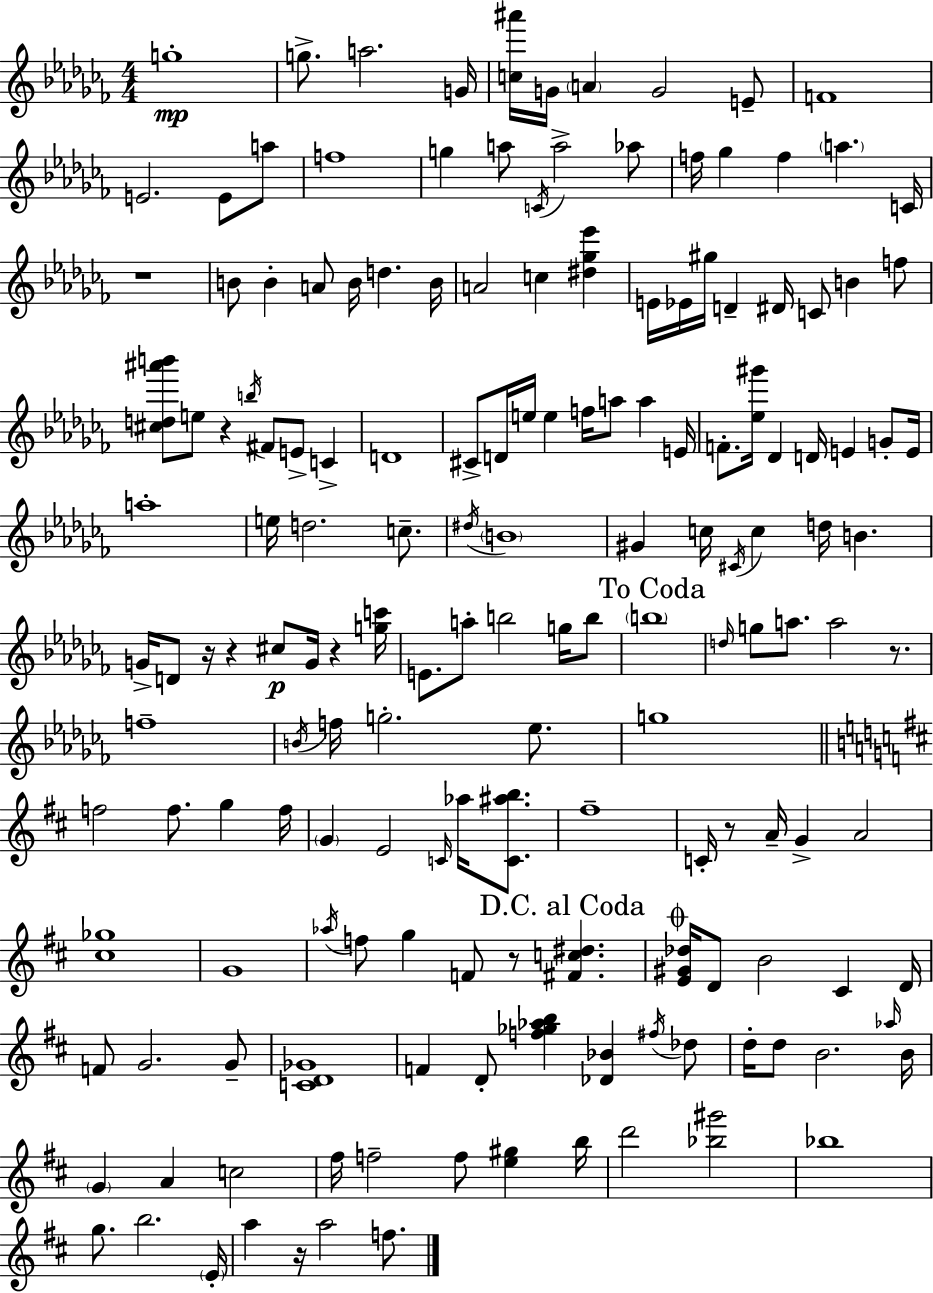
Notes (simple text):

G5/w G5/e. A5/h. G4/s [C5,A#6]/s G4/s A4/q G4/h E4/e F4/w E4/h. E4/e A5/e F5/w G5/q A5/e {C4/s} A5/h Ab5/e F5/s Gb5/q F5/q A5/q. C4/s R/w B4/e B4/q A4/e B4/s D5/q. B4/s A4/h C5/q [D#5,Gb5,Eb6]/q E4/s Eb4/s G#5/s D4/q D#4/s C4/e B4/q F5/e [C#5,D5,A#6,B6]/e E5/e R/q {B5/s} F#4/e E4/e C4/q D4/w C#4/e D4/s E5/s E5/q F5/s A5/e A5/q E4/s F4/e. [Eb5,G#6]/s Db4/q D4/s E4/q G4/e E4/s A5/w E5/s D5/h. C5/e. {D#5/s} B4/w G#4/q C5/s {C#4/s} C5/q D5/s B4/q. G4/s D4/e R/s R/q C#5/e G4/s R/q [G5,C6]/s E4/e. A5/e B5/h G5/s B5/e B5/w {D5/s} G5/e A5/e. A5/h R/e. F5/w {B4/s} F5/s G5/h. Eb5/e. G5/w F5/h F5/e. G5/q F5/s G4/q E4/h {C4/s} Ab5/s [C4,A#5,B5]/e. F#5/w C4/s R/e A4/s G4/q A4/h [C#5,Gb5]/w G4/w {Ab5/s} F5/e G5/q F4/e R/e [F#4,C5,D#5]/q. [E4,G#4,Db5]/s D4/e B4/h C#4/q D4/s F4/e G4/h. G4/e [C4,D4,Gb4]/w F4/q D4/e [F5,Gb5,Ab5,B5]/q [Db4,Bb4]/q {F#5/s} Db5/e D5/s D5/e B4/h. {Ab5/s} B4/s G4/q A4/q C5/h F#5/s F5/h F5/e [E5,G#5]/q B5/s D6/h [Bb5,G#6]/h Bb5/w G5/e. B5/h. E4/s A5/q R/s A5/h F5/e.